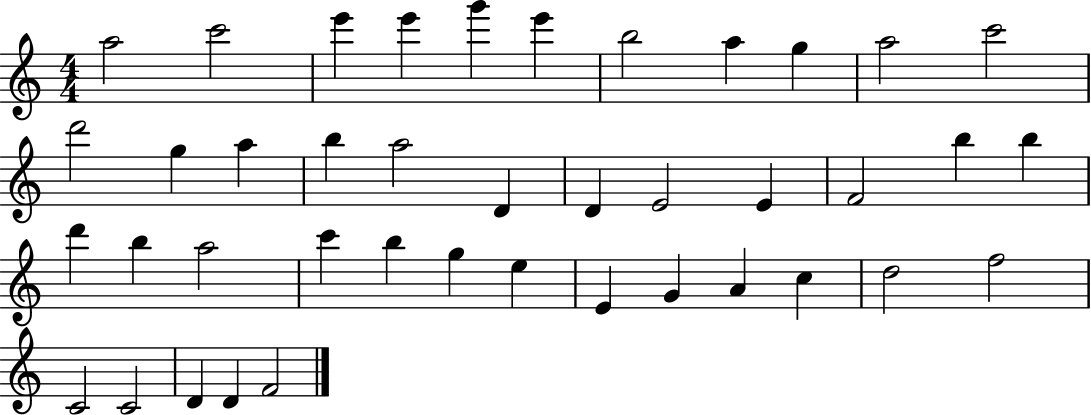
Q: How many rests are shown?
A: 0